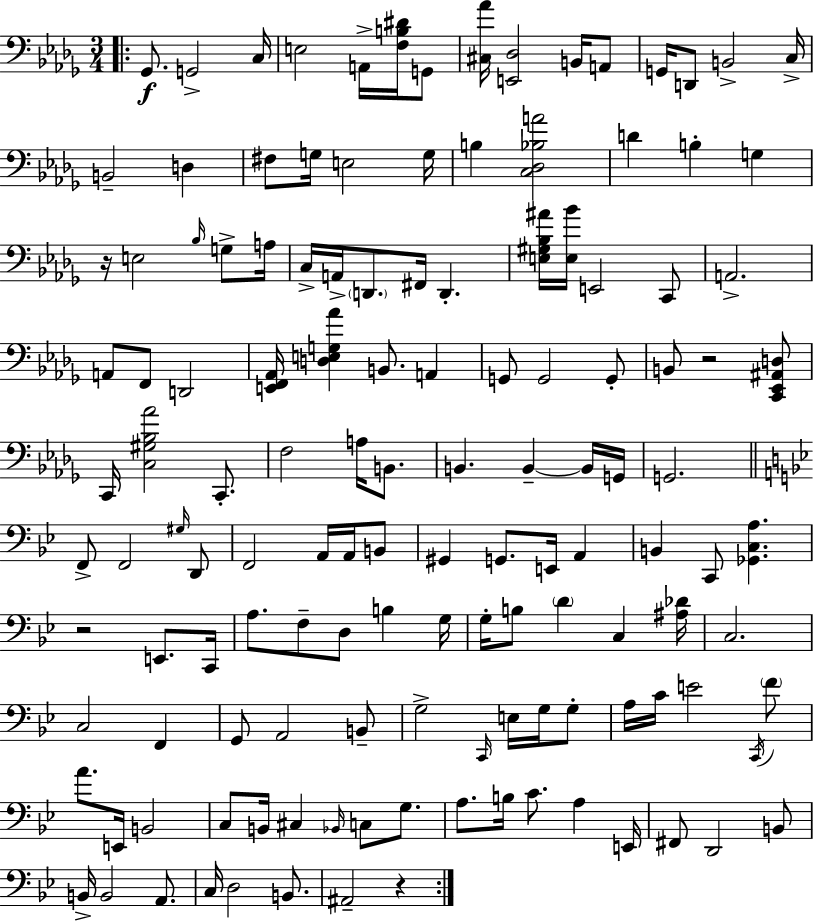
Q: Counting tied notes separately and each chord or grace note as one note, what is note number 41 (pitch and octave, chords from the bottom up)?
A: A2